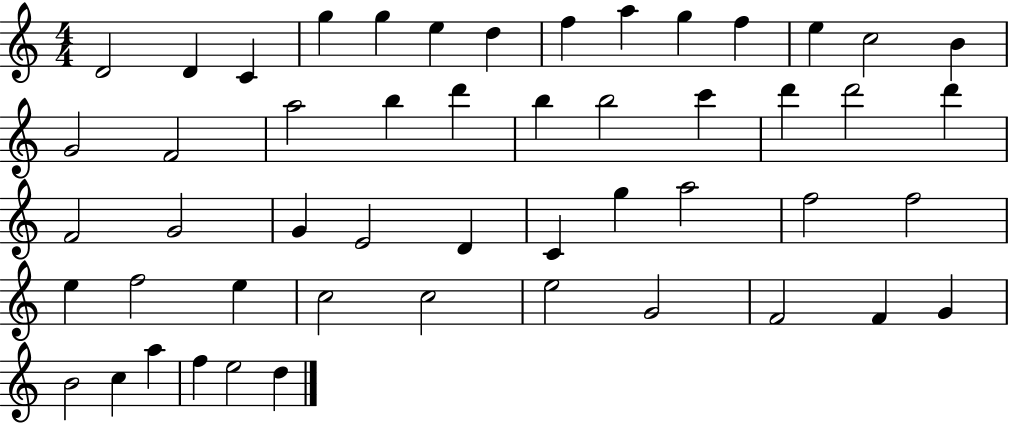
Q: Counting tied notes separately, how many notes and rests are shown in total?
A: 51